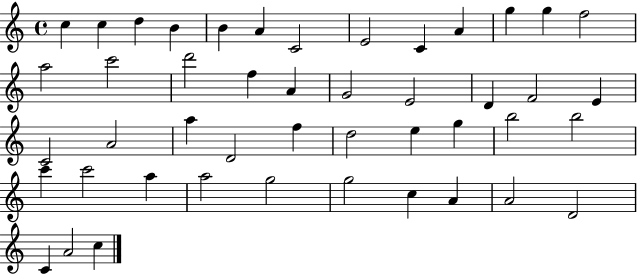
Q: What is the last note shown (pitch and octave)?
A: C5